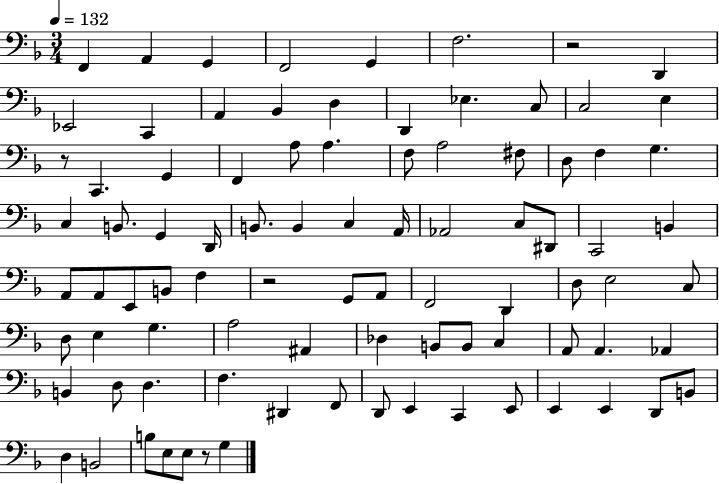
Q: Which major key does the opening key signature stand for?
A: F major